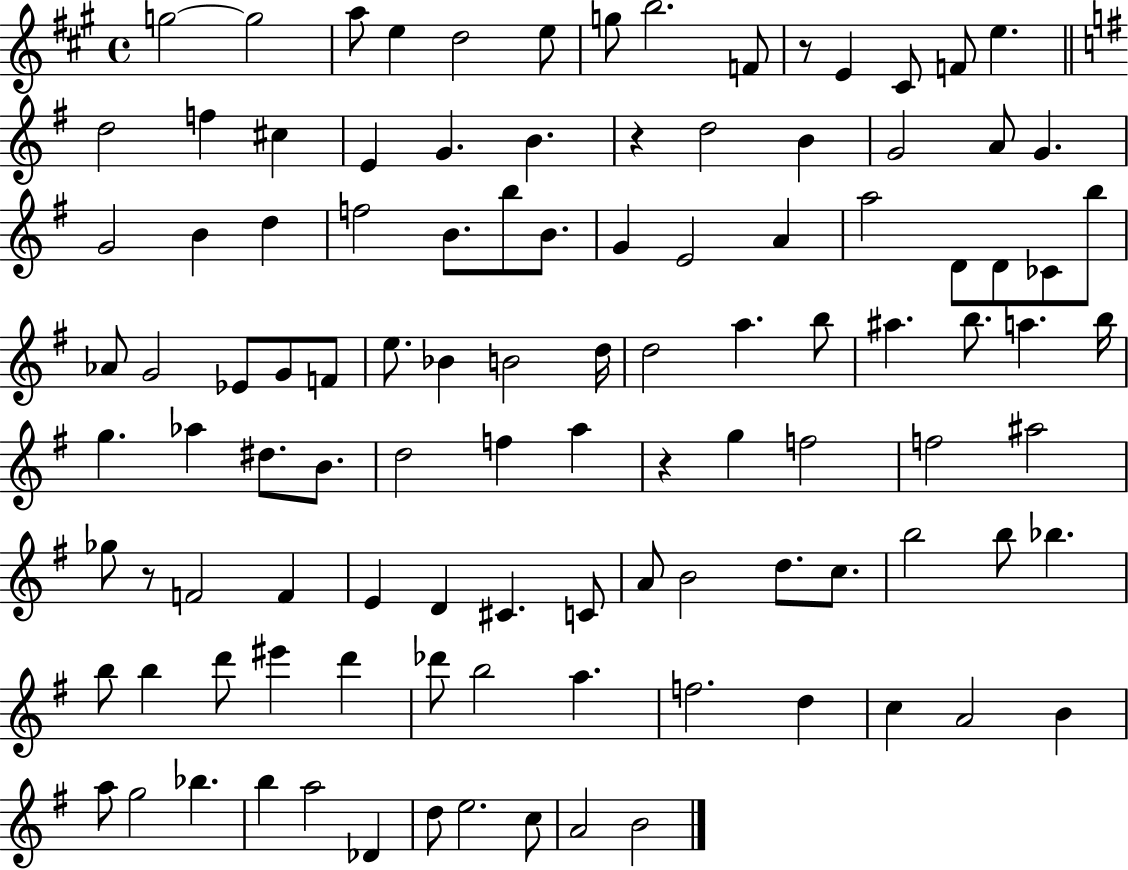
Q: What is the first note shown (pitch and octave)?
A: G5